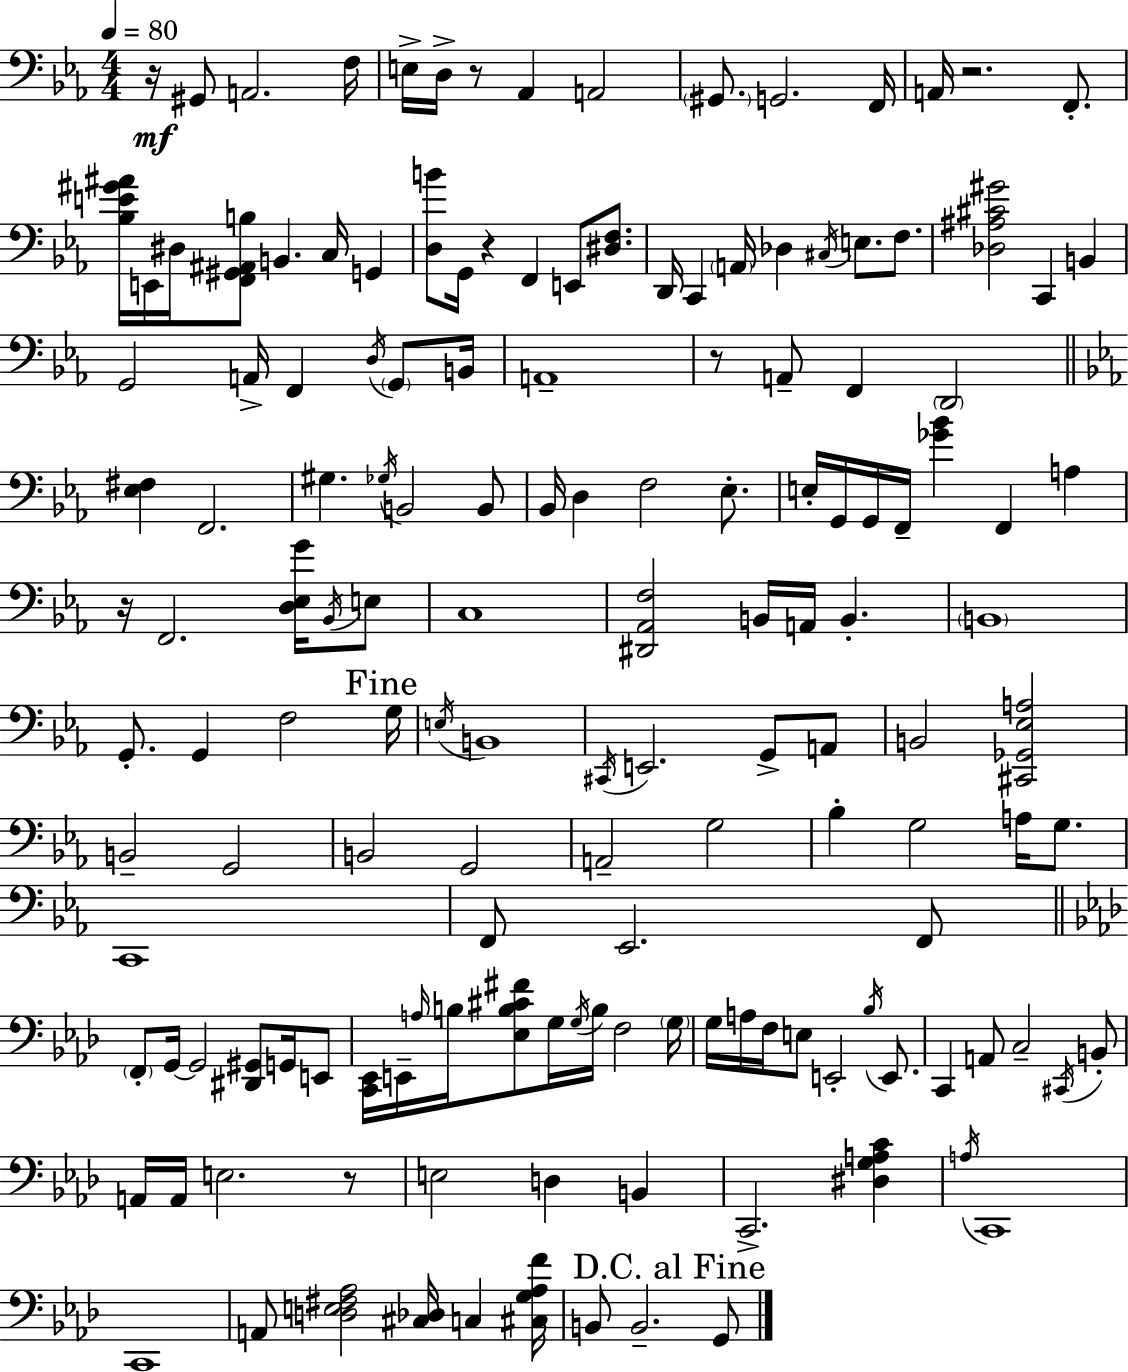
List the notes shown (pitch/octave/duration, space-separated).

R/s G#2/e A2/h. F3/s E3/s D3/s R/e Ab2/q A2/h G#2/e. G2/h. F2/s A2/s R/h. F2/e. [Bb3,E4,G#4,A#4]/s E2/s D#3/s [F2,G#2,A#2,B3]/e B2/q. C3/s G2/q [D3,B4]/e G2/s R/q F2/q E2/e [D#3,F3]/e. D2/s C2/q A2/s Db3/q {C#3/s} E3/e. F3/e. [Db3,A#3,C#4,G#4]/h C2/q B2/q G2/h A2/s F2/q {D3/s} G2/e B2/s A2/w R/e A2/e F2/q D2/h [Eb3,F#3]/q F2/h. G#3/q. {Gb3/s} B2/h B2/e Bb2/s D3/q F3/h Eb3/e. E3/s G2/s G2/s F2/s [Gb4,Bb4]/q F2/q A3/q R/s F2/h. [D3,Eb3,G4]/s {Bb2/s} E3/e C3/w [D#2,Ab2,F3]/h B2/s A2/s B2/q. B2/w G2/e. G2/q F3/h G3/s {E3/s} B2/w {C#2/s} E2/h. G2/e A2/e B2/h [C#2,Gb2,Eb3,A3]/h B2/h G2/h B2/h G2/h A2/h G3/h Bb3/q G3/h A3/s G3/e. C2/w F2/e Eb2/h. F2/e F2/e G2/s G2/h [D#2,G#2]/e G2/s E2/e [C2,Eb2]/s E2/s {A3/s} B3/s [Eb3,B3,C#4,F#4]/e G3/s {G3/s} B3/s F3/h G3/s G3/s A3/s F3/s E3/e E2/h {Bb3/s} E2/e. C2/q A2/e C3/h {C#2/s} B2/e A2/s A2/s E3/h. R/e E3/h D3/q B2/q C2/h. [D#3,G3,A3,C4]/q {A3/s} C2/w C2/w A2/e [D3,E3,F#3,Ab3]/h [C#3,Db3]/s C3/q [C#3,G3,Ab3,F4]/s B2/e B2/h. G2/e